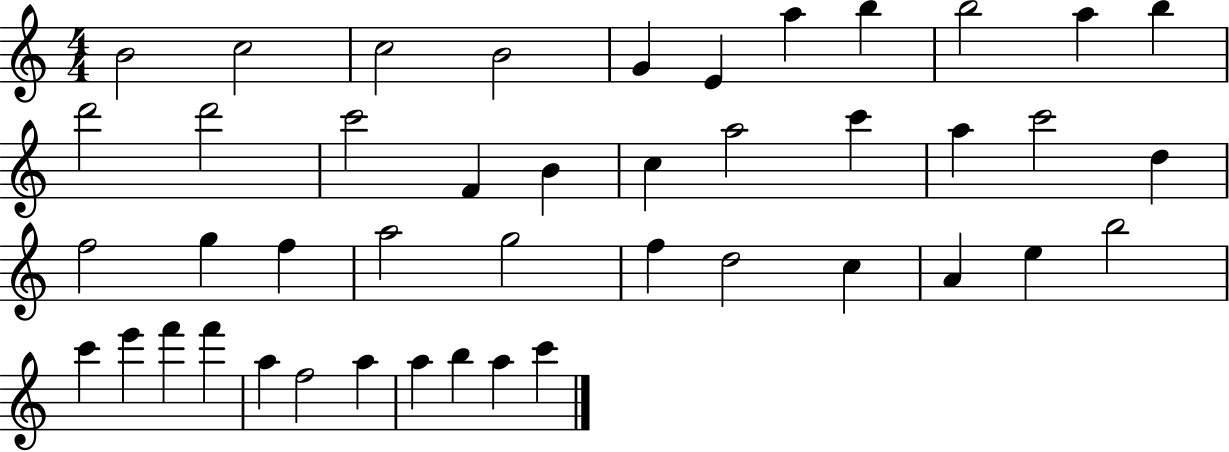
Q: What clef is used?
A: treble